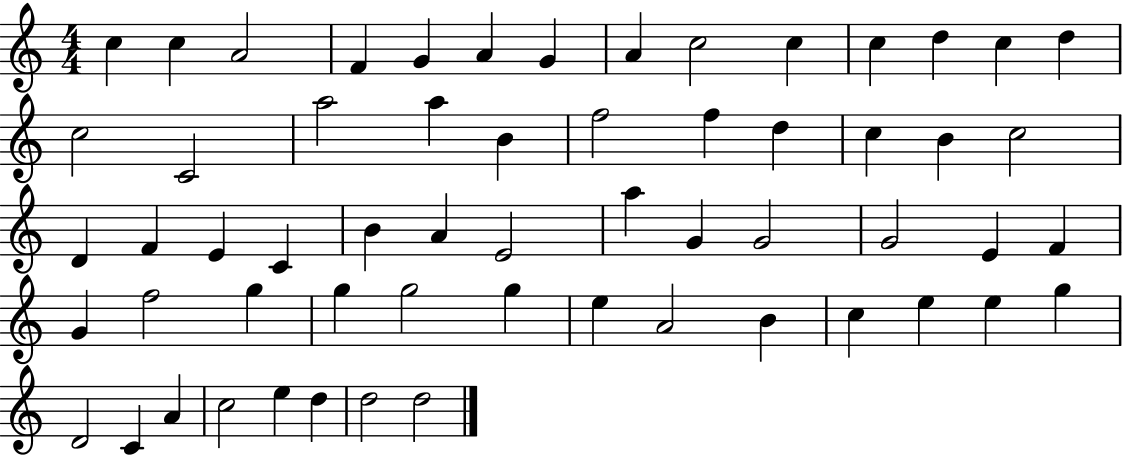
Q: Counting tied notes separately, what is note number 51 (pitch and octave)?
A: G5